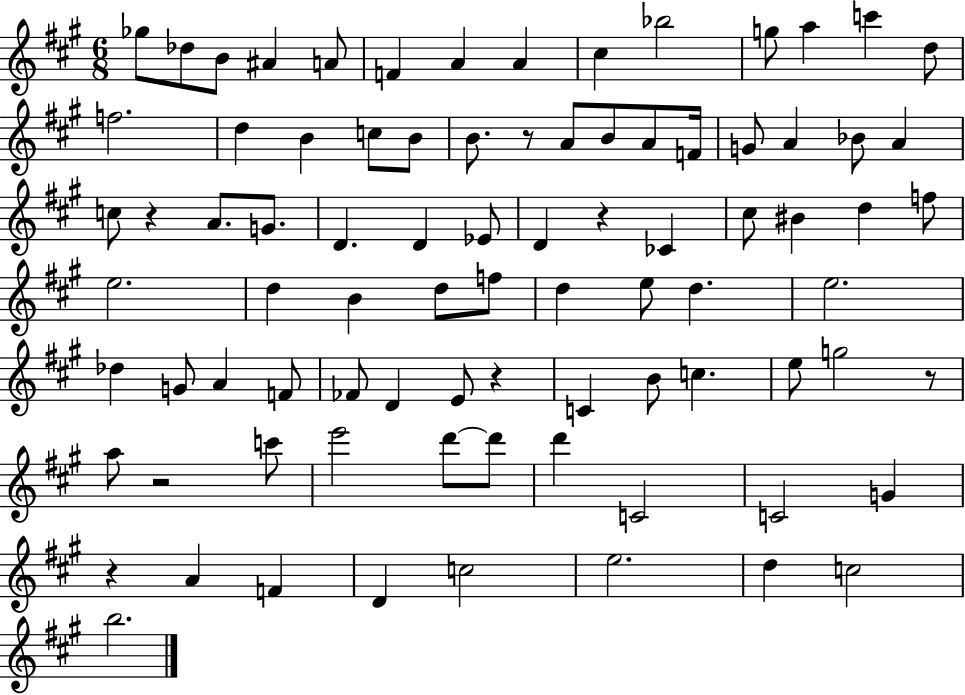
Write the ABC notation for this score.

X:1
T:
M:6/8
L:1/8
K:A
_g _d B ^A2 =A | =F2 A2 A2 | c2 _b4 | =g a2 =c'2 d |
=f6 | d2 B2 =c B | B3/2 z A B A =F/2 | =G A2 _B A2 |
=c z2 A3/2 =G3/2 | D3 D2 _E | D2 z2 _C2 | c ^B2 d2 =f |
e6 | d2 B2 d =f | d2 e d3 | e6 |
_d2 =G A2 =F | _F D2 E z2 | =C2 B =c3 | e =g4 z |
a z4 =c' | e'4 d'- d' | d'2 =C4 | =C4 =G2 |
z2 A2 =F2 | D2 =c4 | e6 | d2 =c4 |
b6 |]